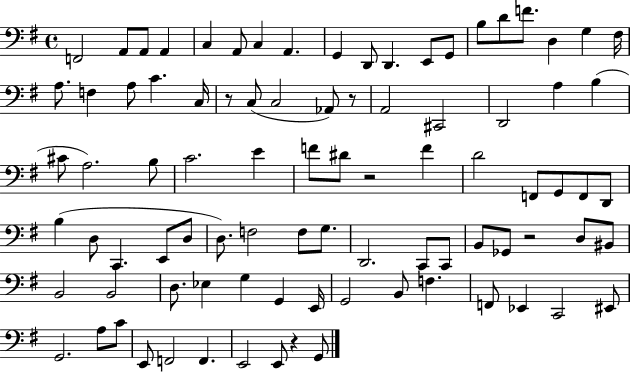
{
  \clef bass
  \time 4/4
  \defaultTimeSignature
  \key g \major
  f,2 a,8 a,8 a,4 | c4 a,8 c4 a,4. | g,4 d,8 d,4. e,8 g,8 | b8 d'8 f'8. d4 g4 fis16 | \break a8. f4 a8 c'4. c16 | r8 c8( c2 aes,8) r8 | a,2 cis,2 | d,2 a4 b4( | \break cis'8 a2.) b8 | c'2. e'4 | f'8 dis'8 r2 f'4 | d'2 f,8 g,8 f,8 d,8 | \break b4( d8 c,4. e,8 d8 | d8.) f2 f8 g8. | d,2. c,8 c,8 | b,8 ges,8 r2 d8 bis,8 | \break b,2 b,2 | d8. ees4 g4 g,4 e,16 | g,2 b,8 f4. | f,8 ees,4 c,2 eis,8 | \break g,2. a8 c'8 | e,8 f,2 f,4. | e,2 e,8 r4 g,8 | \bar "|."
}